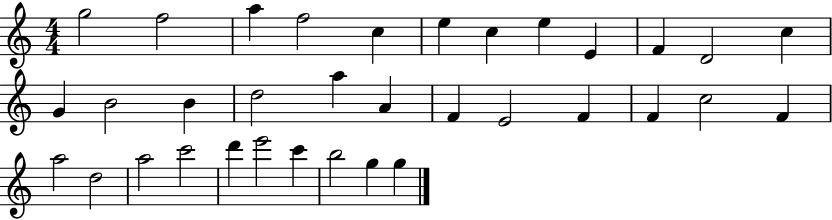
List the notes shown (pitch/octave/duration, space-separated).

G5/h F5/h A5/q F5/h C5/q E5/q C5/q E5/q E4/q F4/q D4/h C5/q G4/q B4/h B4/q D5/h A5/q A4/q F4/q E4/h F4/q F4/q C5/h F4/q A5/h D5/h A5/h C6/h D6/q E6/h C6/q B5/h G5/q G5/q